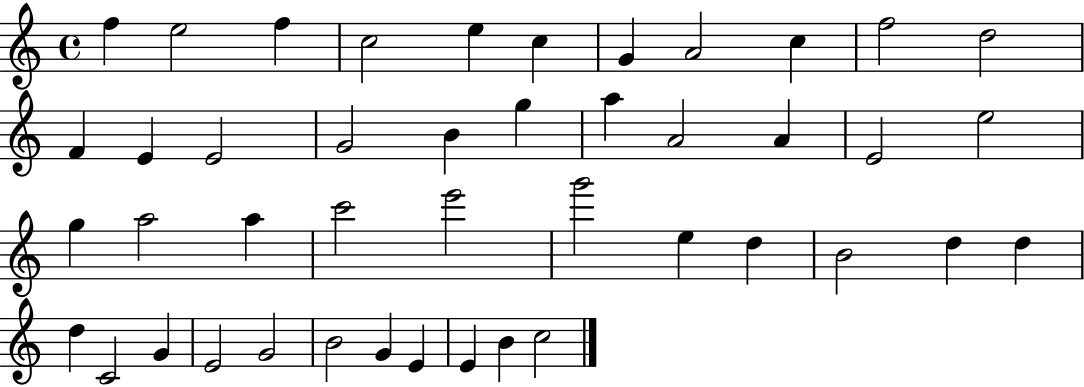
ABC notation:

X:1
T:
M:C
L:1/8
K:C
f2 e4 f2 | c4 e2 c2 | G2 A4 c2 | f4 d4 |
F2 E2 E4 | G4 B2 g2 | a2 A4 A2 | E4 e4 |
g2 a4 a2 | c'4 e'4 | g'4 e2 d2 | B4 d2 d2 |
d2 C4 G2 | E4 G4 | B4 G2 E2 | E2 B2 c4 |]